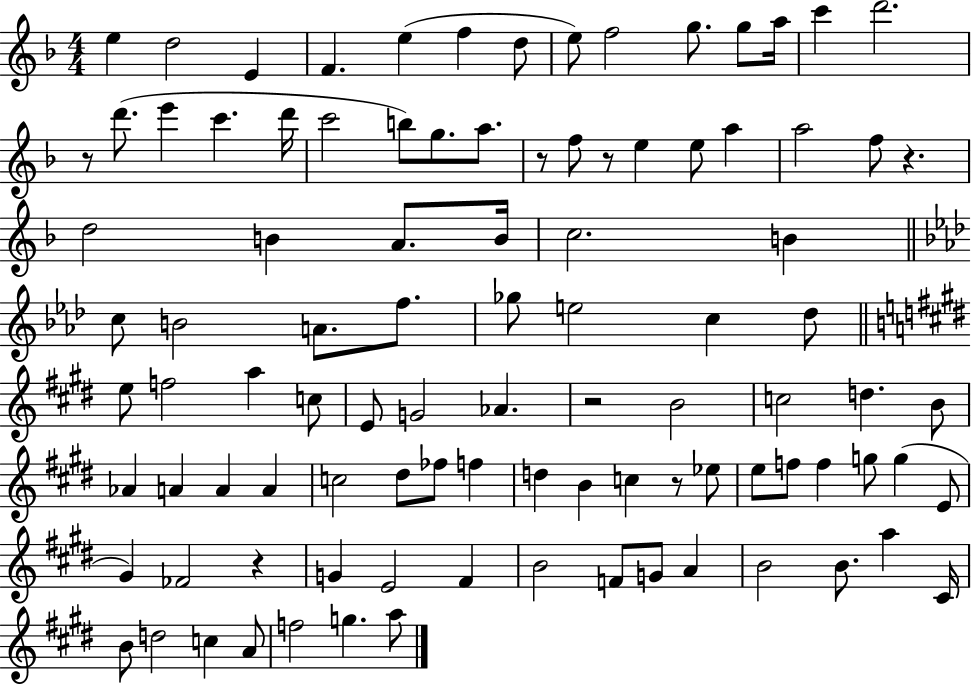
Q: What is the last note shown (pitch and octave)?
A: A5